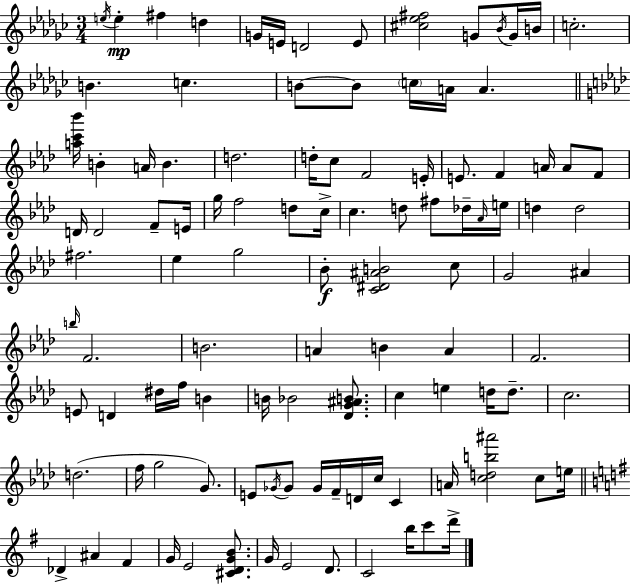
{E5/s} E5/q F#5/q D5/q G4/s E4/s D4/h E4/e [C#5,Eb5,F#5]/h G4/e {Bb4/s} G4/s B4/s C5/h. B4/q. C5/q. B4/e B4/e C5/s A4/s A4/q. [A5,C6,Bb6]/s B4/q A4/s B4/q. D5/h. D5/s C5/e F4/h E4/s E4/e. F4/q A4/s A4/e F4/e D4/s D4/h F4/e E4/s G5/s F5/h D5/e C5/s C5/q. D5/e F#5/e Db5/s {Ab4/s} E5/s D5/q D5/h F#5/h. Eb5/q G5/h Bb4/e [C4,D#4,A#4,B4]/h C5/e G4/h A#4/q {B5/s} F4/h. B4/h. A4/q B4/q A4/q F4/h. E4/e D4/q D#5/s F5/s B4/q B4/s Bb4/h [Db4,G4,A#4,B4]/e. C5/q E5/q D5/s D5/e. C5/h. D5/h. F5/s G5/h G4/e. E4/e {Gb4/s} Gb4/e Gb4/s F4/s D4/s C5/s C4/q A4/s [C5,D5,B5,A#6]/h C5/e E5/s Db4/q A#4/q F#4/q G4/s E4/h [C#4,D4,G4,B4]/e. G4/s E4/h D4/e. C4/h B5/s C6/e D6/s